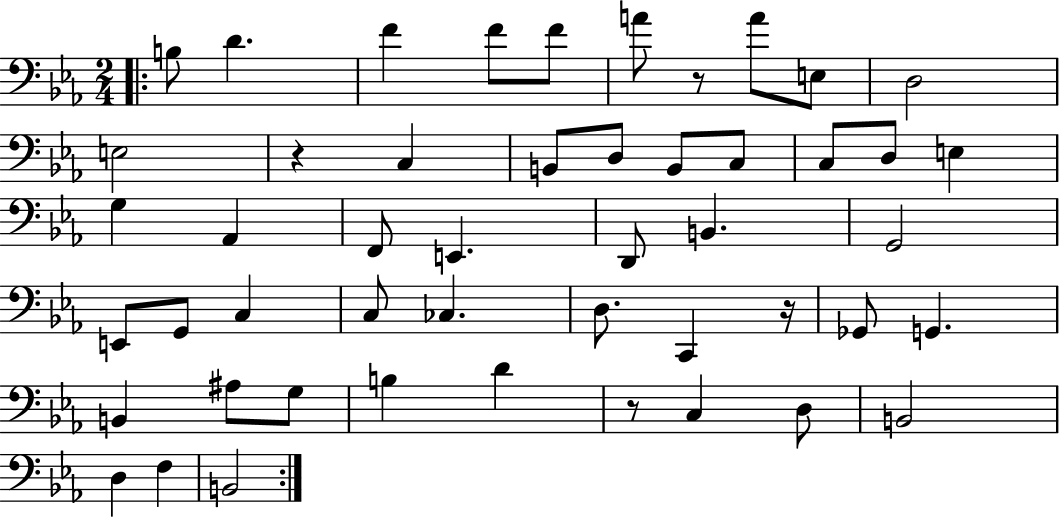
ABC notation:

X:1
T:
M:2/4
L:1/8
K:Eb clef=bass
|: =B, D3 | F2 F F | =A z =A =E, | D,4 |
=E,4 | z2 C,2 | =B,, D, =B,, C, | C, D, =E,2 |
G,2 A,,2 | F,, =E,,3 | D,, =B,,3 | G,,4 |
=E,, G,, C,2 | C, _C,3 | D,3/2 C,,2 z/2 | _G,, =G,,3 |
=B,,2 ^A, G, | =B,2 D2 | z C,2 D, | =B,,4 |
D,2 F,2 | =B,,4 :|